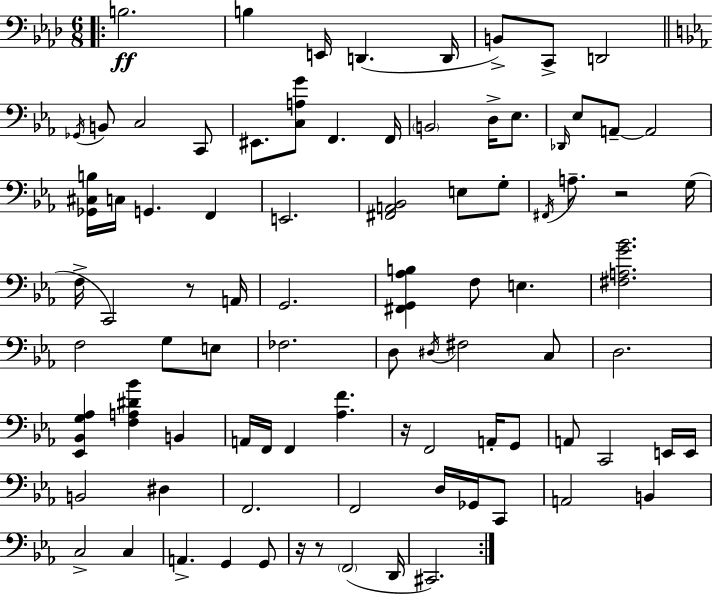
B3/h. B3/q E2/s D2/q. D2/s B2/e C2/e D2/h {Gb2/s} B2/e C3/h C2/e E#2/e. [C3,A3,G4]/e F2/q. F2/s B2/h D3/s Eb3/e. {Db2/s} Eb3/e A2/e A2/h [Gb2,C#3,B3]/s C3/s G2/q. F2/q E2/h. [F#2,A2,Bb2]/h E3/e G3/e {F#2/s} A3/e. R/h G3/s F3/s C2/h R/e A2/s G2/h. [F#2,G2,Ab3,B3]/q F3/e E3/q. [F#3,A3,G4,Bb4]/h. F3/h G3/e E3/e Fb3/h. D3/e {D#3/s} F#3/h C3/e D3/h. [Eb2,Bb2,G3,Ab3]/q [F3,A3,D#4,Bb4]/q B2/q A2/s F2/s F2/q [Ab3,F4]/q. R/s F2/h A2/s G2/e A2/e C2/h E2/s E2/s B2/h D#3/q F2/h. F2/h D3/s Gb2/s C2/e A2/h B2/q C3/h C3/q A2/q. G2/q G2/e R/s R/e F2/h D2/s C#2/h.